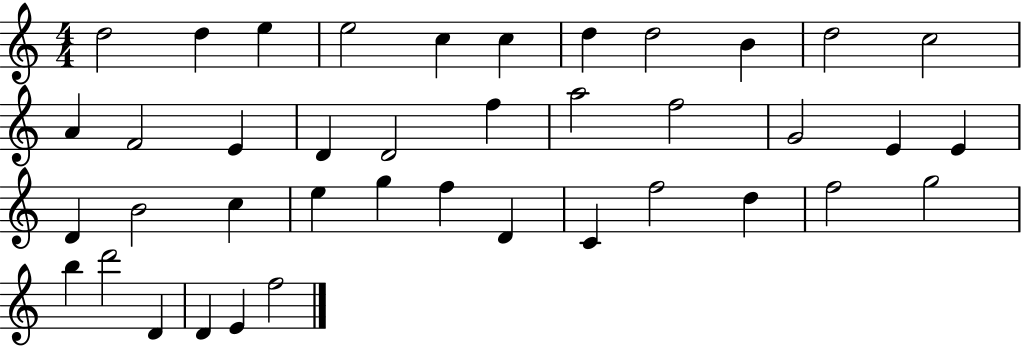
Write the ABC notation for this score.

X:1
T:
M:4/4
L:1/8
K:C
d4 d2 e2 | e4 c2 c2 | d2 d4 B2 | d4 c4 |
A2 F4 E2 | D2 D4 f2 | a4 f4 | G4 E2 E2 |
D2 B4 c2 | e2 g2 f2 D2 | C2 f4 d2 | f4 g4 |
b2 d'4 D2 | D2 E2 f4 |]